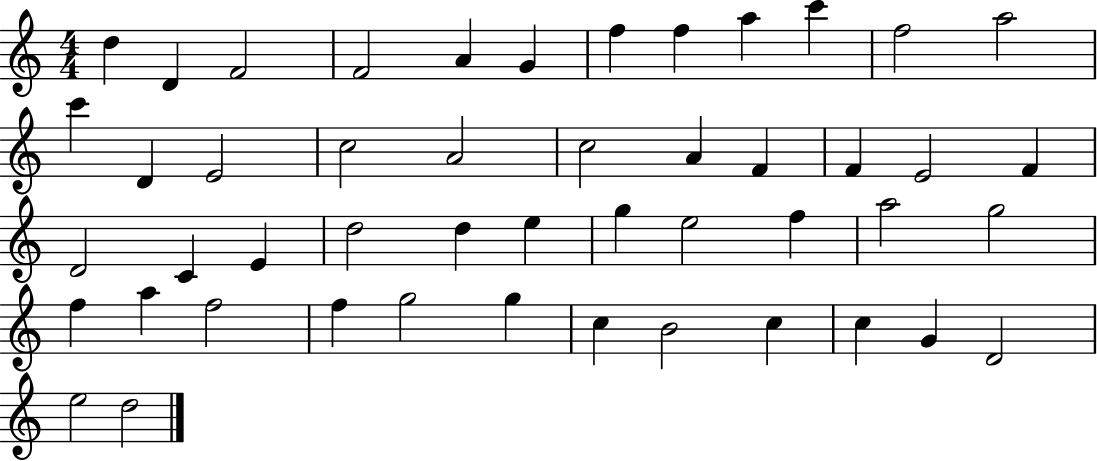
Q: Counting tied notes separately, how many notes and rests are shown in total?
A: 48